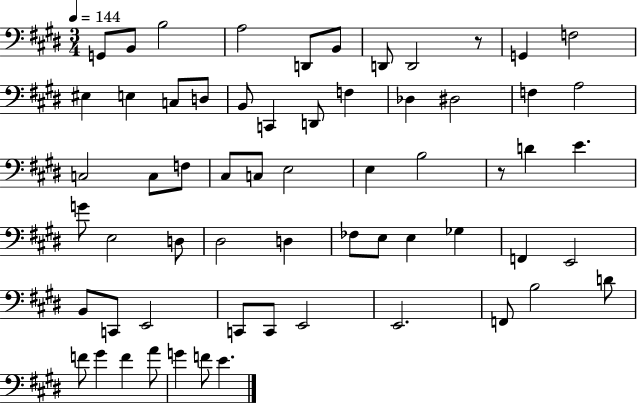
G2/e B2/e B3/h A3/h D2/e B2/e D2/e D2/h R/e G2/q F3/h E#3/q E3/q C3/e D3/e B2/e C2/q D2/e F3/q Db3/q D#3/h F3/q A3/h C3/h C3/e F3/e C#3/e C3/e E3/h E3/q B3/h R/e D4/q E4/q. G4/e E3/h D3/e D#3/h D3/q Fb3/e E3/e E3/q Gb3/q F2/q E2/h B2/e C2/e E2/h C2/e C2/e E2/h E2/h. F2/e B3/h D4/e F4/e G#4/q F4/q A4/e G4/q F4/e E4/q.